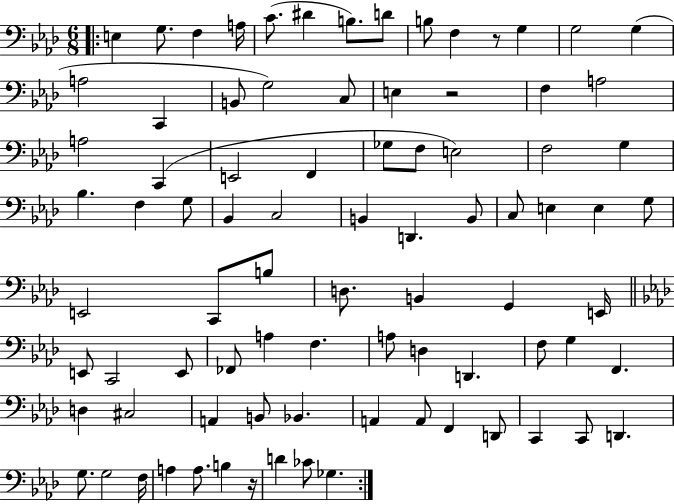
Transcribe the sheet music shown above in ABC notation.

X:1
T:
M:6/8
L:1/8
K:Ab clef=bass
|: =E,2 G,3/2 F,2 =A,/2 | (C3/2 ^D2 =B,3/2) =D | =B, F,2 z G,2 | G,4 (G,2 |
=A,4 C,,2 | =B,, G,4) C, | =E,2 z4 | F,2 =A,4 |
=A,4 (C,,2 | =E,,4 F,,2 | _G, F, =E,4) | F,4 G,2 |
B,3 F,2 G, | B,,2 C,4 | =B,,2 =D,,3 =B,, | C, =E,2 =E,2 G, |
=E,,4 C,, =B, | =D,3/2 =B,,2 G,,2 =E,,/2 ||
K:Ab clef=bass
=E,, C,,4 =E,, | _F,, =A,2 =F,3 | =A, =D,2 =D,,3 | F, G,2 F,,3 |
=D,2 ^C,4 | =A,,2 =B,, _B,,3 | =A,,2 =A,, F,,2 =D,, | C,,2 C,, =D,,3 |
G,3/2 G,4 F,/2 | =A,2 =A,3/2 =B,2 z/2 | =D2 _C _G,3 :|